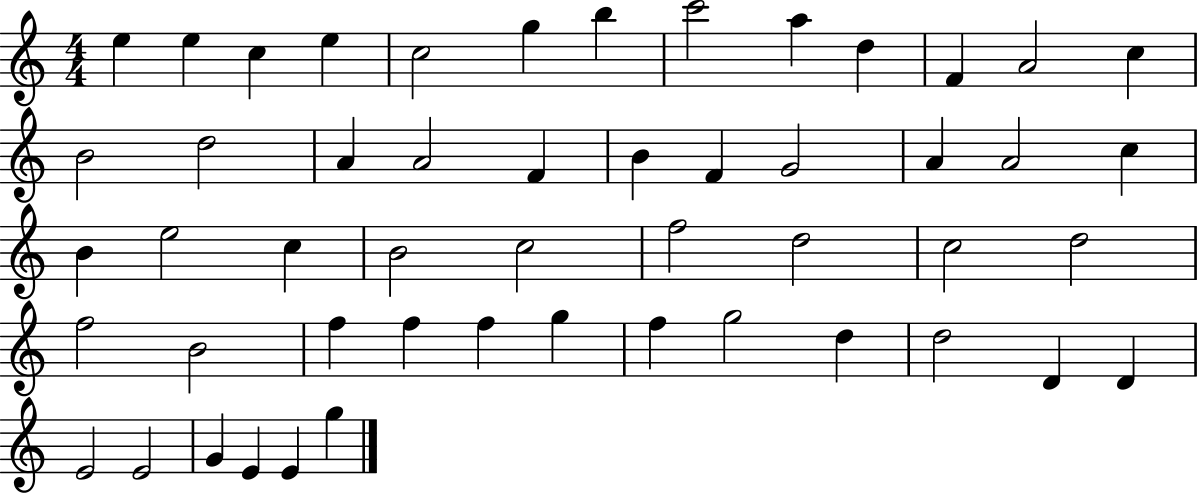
X:1
T:
M:4/4
L:1/8
K:C
e2 e2 c2 e2 | c4 g2 b2 | c'4 a2 d2 | F2 A4 c2 |
B4 d4 | A2 A4 F2 | B2 F2 G4 | A2 A4 c2 |
B2 e4 c2 | B4 c4 | f4 d4 | c4 d4 |
f4 B4 | f2 f2 f2 g2 | f2 g4 d2 | d4 D2 D2 |
E4 E4 | G2 E2 E2 g2 |]